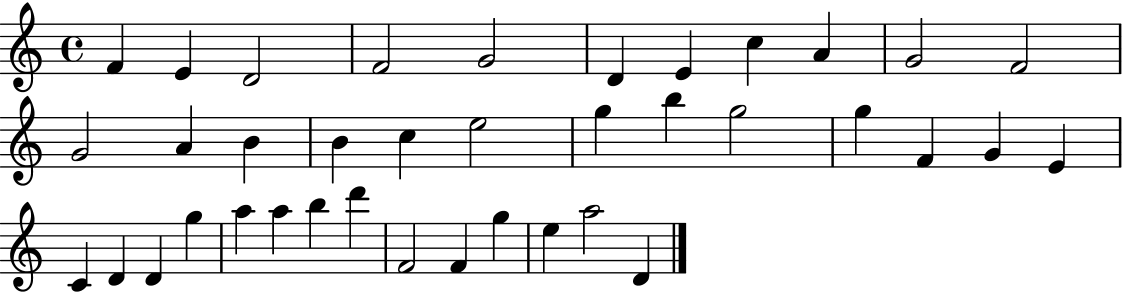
{
  \clef treble
  \time 4/4
  \defaultTimeSignature
  \key c \major
  f'4 e'4 d'2 | f'2 g'2 | d'4 e'4 c''4 a'4 | g'2 f'2 | \break g'2 a'4 b'4 | b'4 c''4 e''2 | g''4 b''4 g''2 | g''4 f'4 g'4 e'4 | \break c'4 d'4 d'4 g''4 | a''4 a''4 b''4 d'''4 | f'2 f'4 g''4 | e''4 a''2 d'4 | \break \bar "|."
}